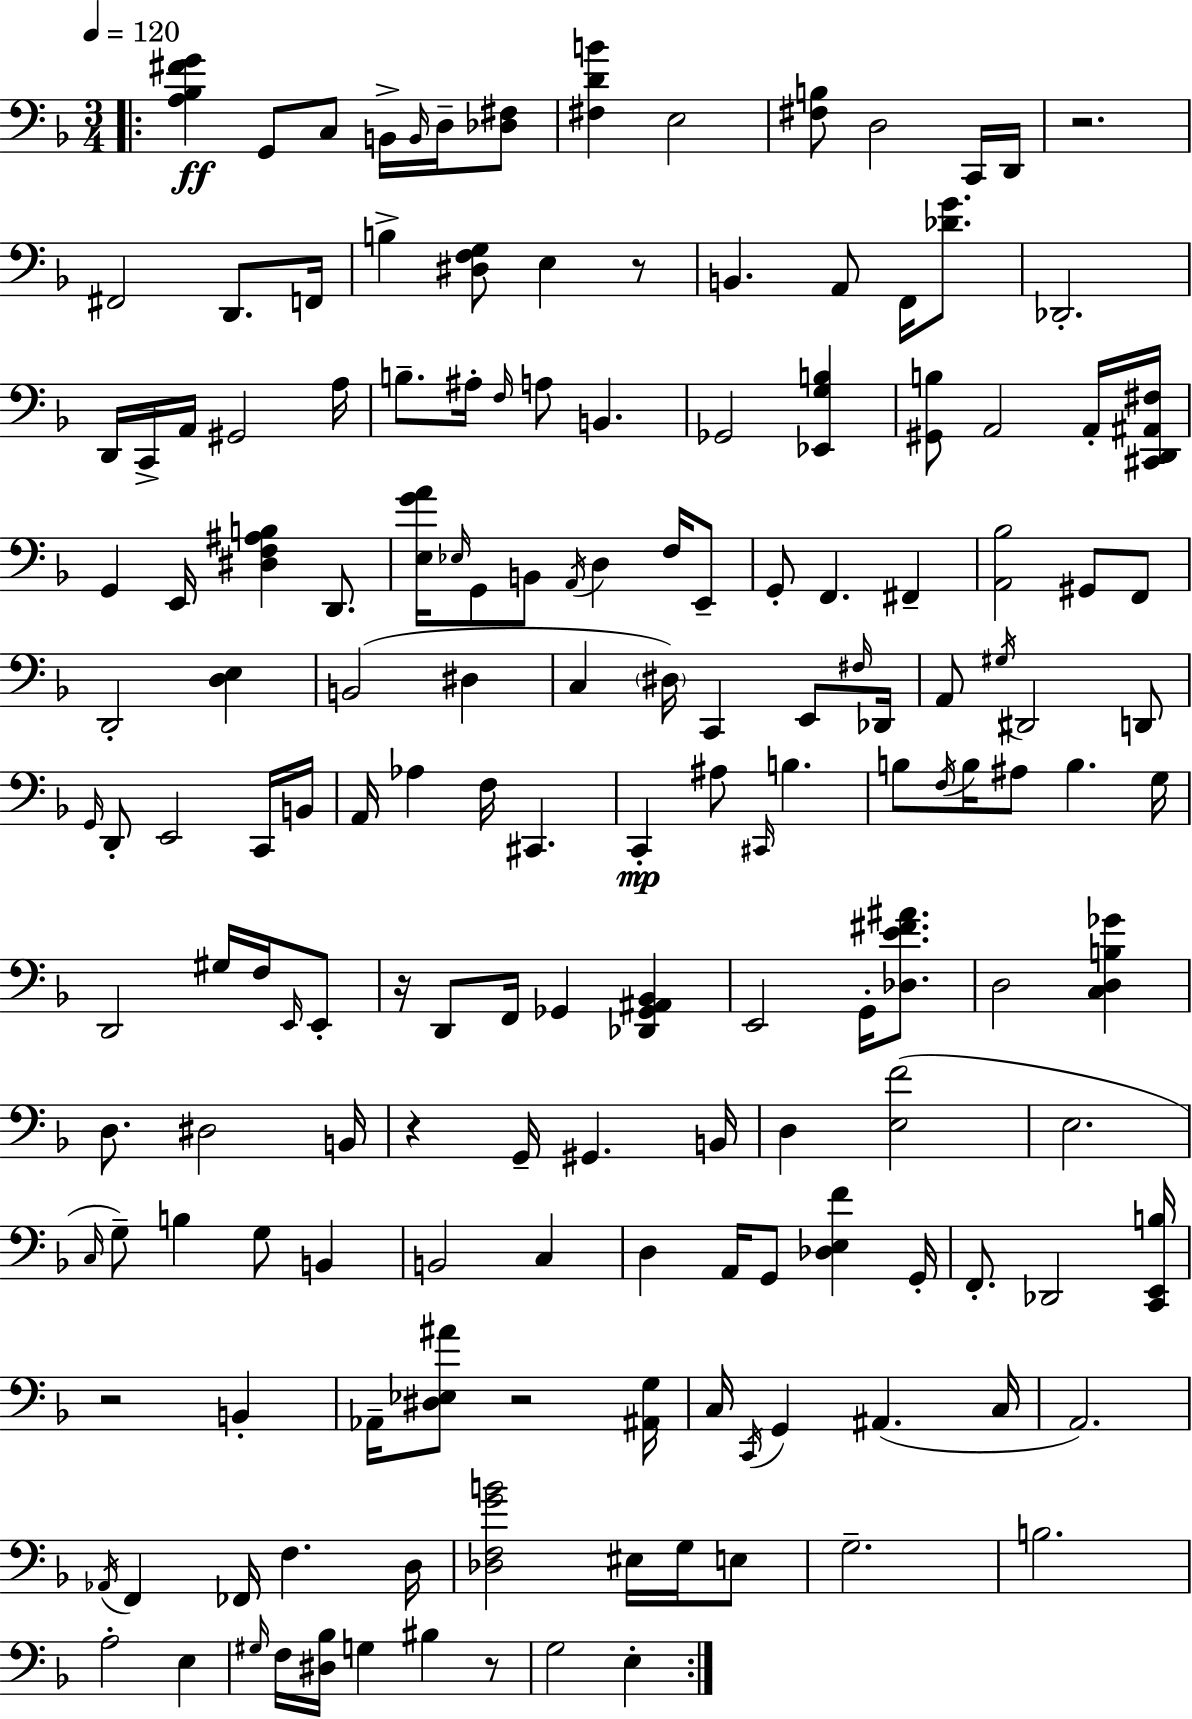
X:1
T:
M:3/4
L:1/8
Q:1/4=120
K:Dm clef=bass
|: !ff![A,B,^FG]2 G,, C, !accent!=B,,/2 {=B,,/2} !tenuto!D,/2 [_D,^F,] | [^F,D=B]2 E,4 | [^F,=B,] D,4 C,,/2 D,,/2 | z6 |
^F,,4 D,,3/2 =F,,/2 | !accent!=B,2 [^D,F,G,] E,2 z | =B,,3 A,, F,,/2 [_DG]3/2 | ._D,,6 |
D,,/2 !accent!C,,/2 A,,/2 ^G,,4 A,/2 | !tenuto!=B,3/2 .^A,/2 {F,/2} =A, =B,,3 | _G,,4 [_E,,=G,=B,]2 | [^G,,=B,] A,,4 .A,,/2 [^C,,D,,^A,,^F,]/2 |
G,,2 E,,/2 [^D,F,^A,=B,]2 =D,,3/2 | [E,GA]/2 {_E,/2} G,, =B,, {/A,,/2} D,2 F,/2 !tenuto!=E,, | .G,, F,,3 !tenuto!^F,,2 | [A,,B,]4 ^G,, F,, |
.D,,4 [D,E,]2 | (=B,,4 ^D,2 | C,2 ^D,/2) C,,2 E,, {^F,/2} _D,,/2 | A,, {/^G,/2} ^D,,4 =D,, |
{G,,/2} .D,, E,,4 C,,/2 =B,,/2 | A,,/2 _A,2 F,/2 ^C,,3 | !mp!.C,,2 ^A, {^C,,/2} =B,3 | =B, {/F,/2} =B,/2 ^A, =B,3 G,/2 |
D,,4 ^G,/2 F,/2 {E,,/2} .E,, | z/2 D,, F,,/2 _G,,2 [_D,,_G,,^A,,B,,]2 | E,,4 .G,,/2 [_D,E^F^A]3/2 | D,4 [C,D,=B,_G]2 |
D,3/2 ^D,4 =B,,/2 | z2 !tenuto!G,,/2 ^G,,3 =B,,/2 | D,2 ([E,F]4 | E,6 |
{C,/2} !tenuto!G,) =B,2 G, =B,,2 | =B,,4 C,2 | D,2 A,,/2 G,, [_D,E,F]2 .G,,/2 | .F,,3/2 _D,,4 [C,,E,,=B,]/2 |
z4 .=B,,2 | !tenuto!_A,,/2 [^D,_E,^A] z4 [^A,,G,]/2 | C,/2 {/C,,/2} G,,2 (^A,,3 C,/2 | A,,6) |
{/_A,,/2} F,,2 _F,,/2 =F,3 D,/2 | [_D,F,G=B]4 ^E,/2 G,/2 =E, | !tenuto!G,6 | =B,6 |
.A,4 E,2 | {^G,/2} F,/2 [^D,B,]/2 =G,2 ^B,2 z | G,4 .E,2 :|